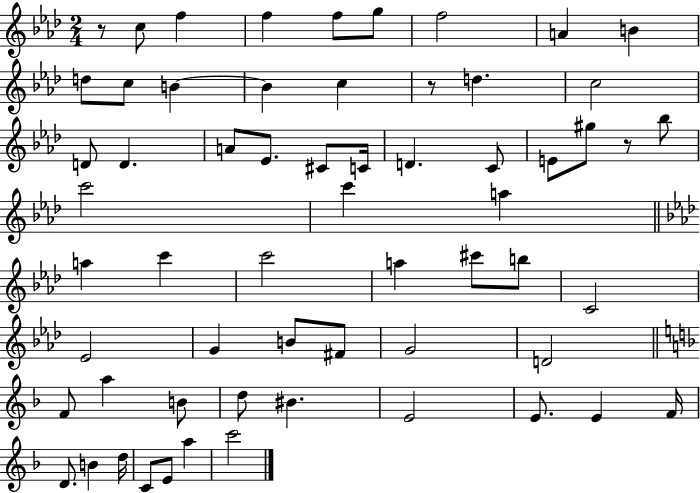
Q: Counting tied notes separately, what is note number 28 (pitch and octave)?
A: C6